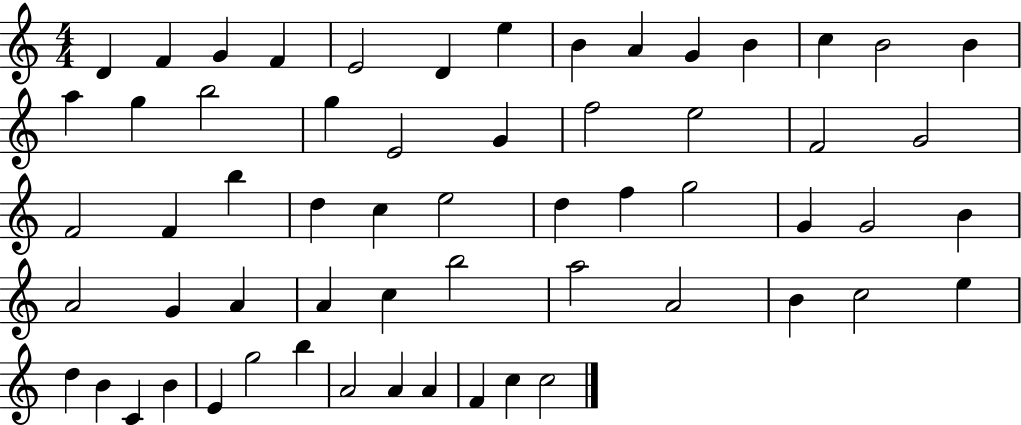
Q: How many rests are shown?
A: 0